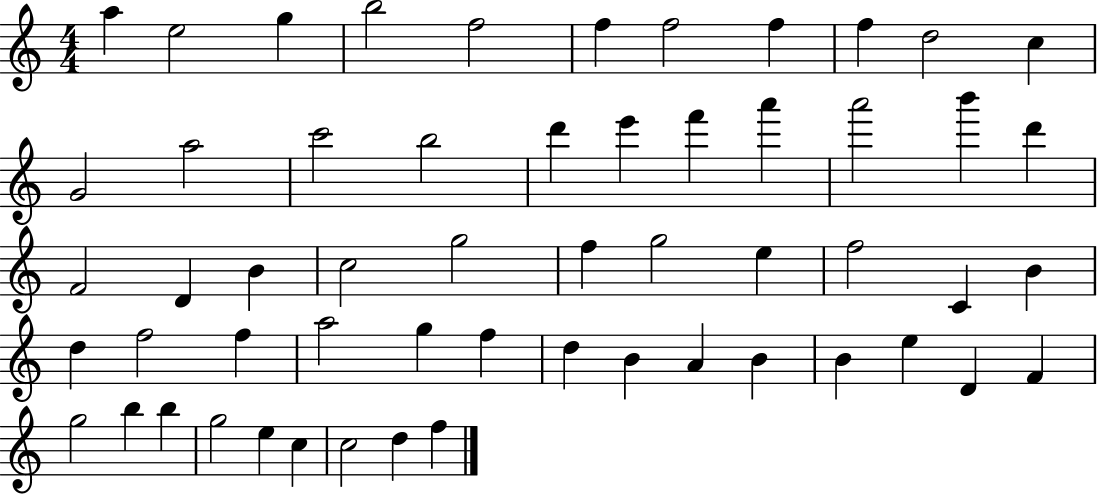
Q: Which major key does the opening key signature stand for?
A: C major